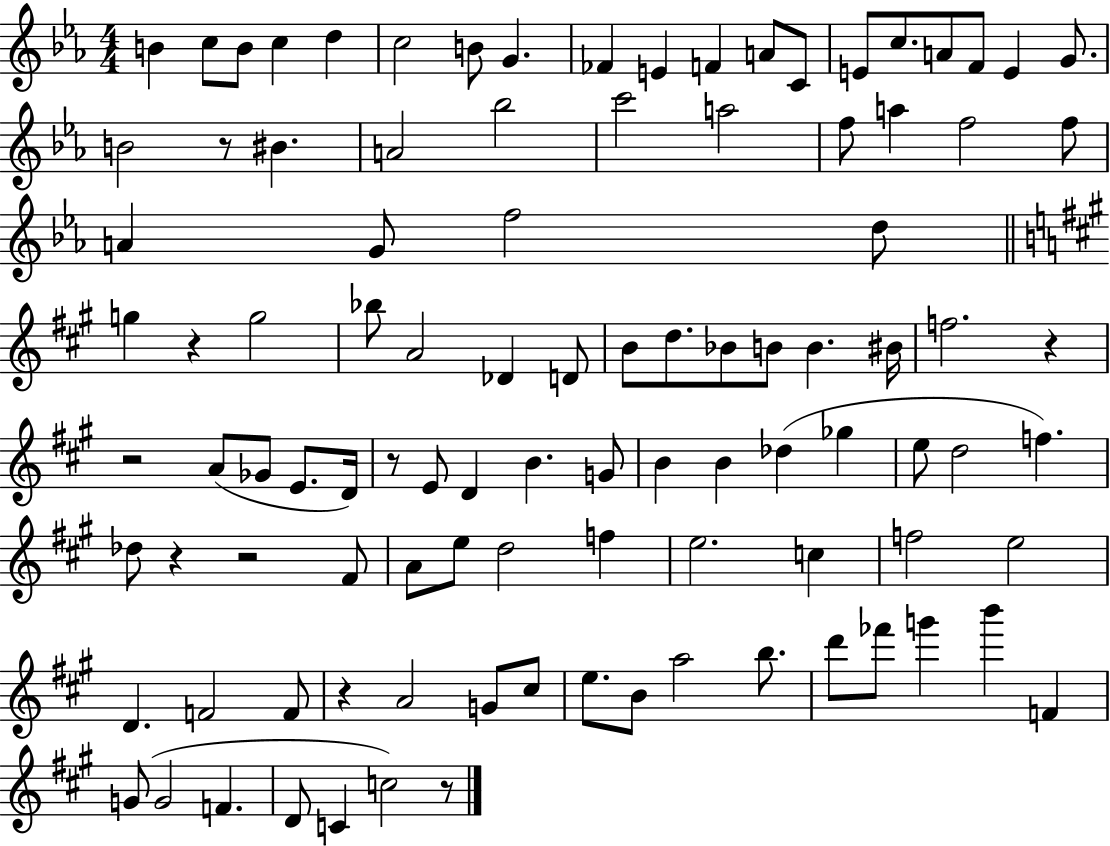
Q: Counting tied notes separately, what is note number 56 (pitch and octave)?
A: B4